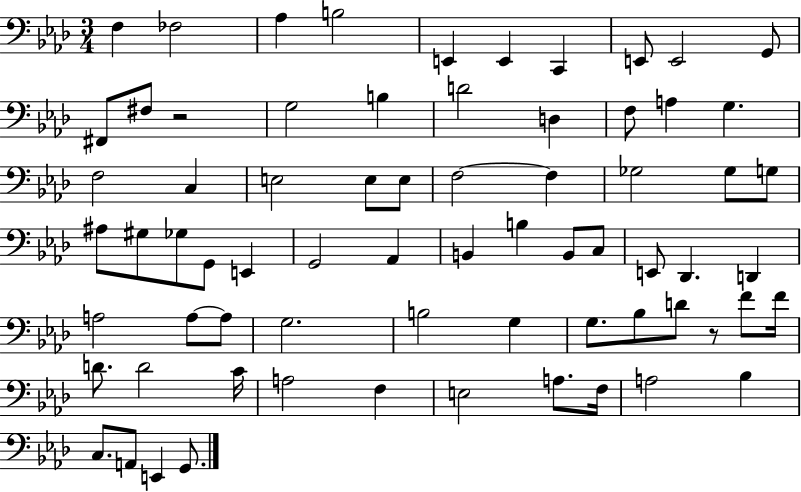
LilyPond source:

{
  \clef bass
  \numericTimeSignature
  \time 3/4
  \key aes \major
  f4 fes2 | aes4 b2 | e,4 e,4 c,4 | e,8 e,2 g,8 | \break fis,8 fis8 r2 | g2 b4 | d'2 d4 | f8 a4 g4. | \break f2 c4 | e2 e8 e8 | f2~ f4 | ges2 ges8 g8 | \break ais8 gis8 ges8 g,8 e,4 | g,2 aes,4 | b,4 b4 b,8 c8 | e,8 des,4. d,4 | \break a2 a8~ a8 | g2. | b2 g4 | g8. bes8 d'8 r8 f'8 f'16 | \break d'8. d'2 c'16 | a2 f4 | e2 a8. f16 | a2 bes4 | \break c8. a,8 e,4 g,8. | \bar "|."
}